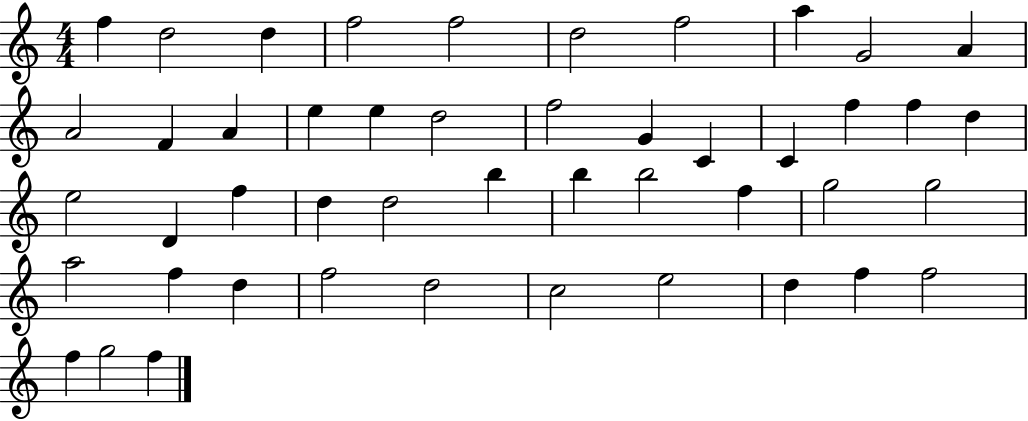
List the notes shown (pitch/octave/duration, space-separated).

F5/q D5/h D5/q F5/h F5/h D5/h F5/h A5/q G4/h A4/q A4/h F4/q A4/q E5/q E5/q D5/h F5/h G4/q C4/q C4/q F5/q F5/q D5/q E5/h D4/q F5/q D5/q D5/h B5/q B5/q B5/h F5/q G5/h G5/h A5/h F5/q D5/q F5/h D5/h C5/h E5/h D5/q F5/q F5/h F5/q G5/h F5/q